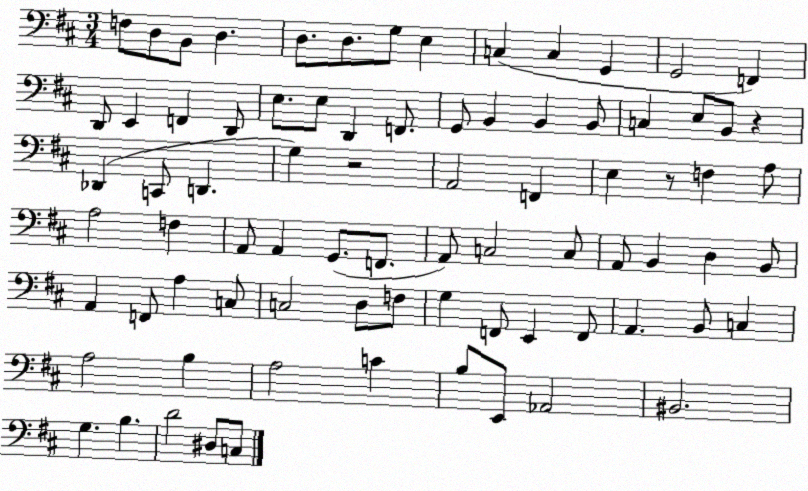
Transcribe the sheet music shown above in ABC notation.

X:1
T:
M:3/4
L:1/8
K:D clef=bass
=F, D, B,, D,3 | D,3/2 D,3/2 G, E,2 | (=C,2 =C,2 G,,2 | G,,4 =F,,2) |
D,, E,,2 =F,,2 D,, | E,3/2 E, D,,2 =F,,3/2 | G,, B,,2 B,,2 B,, | =C,2 E, B,, z2 |
(_D,,2 =C,, =D,,3 | G,2) z4 | A,,4 =F,,2 | E,2 z =F,2 A, |
A,4 =F,2 | A,, A,,2 (G,,3/2 =F,,3/2 | A,,) =C,4 =C, | A,, B,,2 D,2 B,, |
A,,2 =F,, A,2 =C, | =C,4 D, =F, | G,2 =F,, E,,2 =F,, | A,,3 B,, =C,2 |
A,4 B,2 | A,4 =C2 | B, E,, _A,,4 | ^B,,6 |
G,3 B,3 | D4 ^D, =C, |]